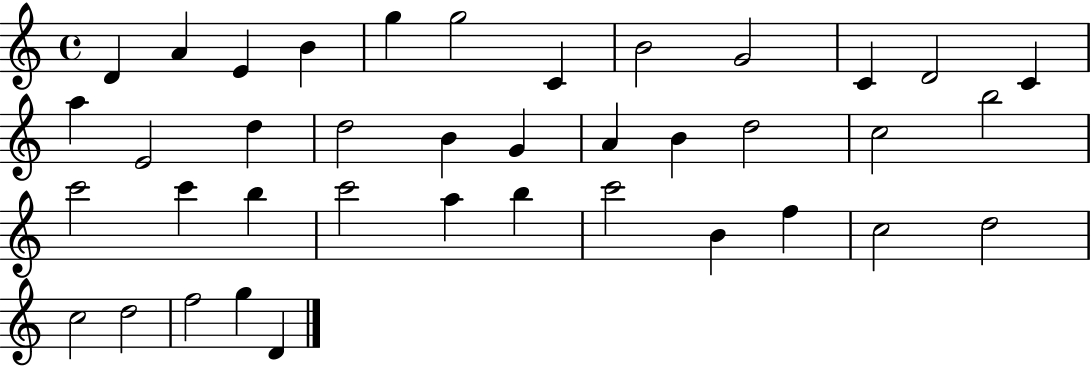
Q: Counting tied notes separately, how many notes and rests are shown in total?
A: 39